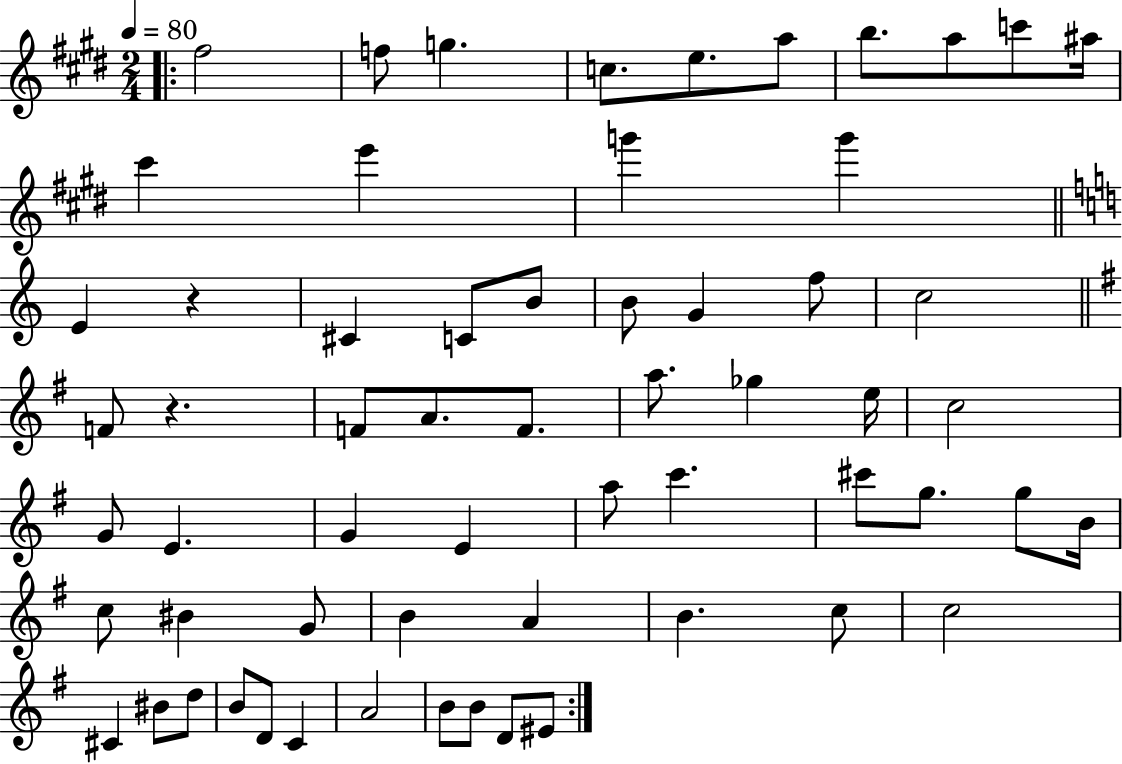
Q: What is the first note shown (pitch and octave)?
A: F#5